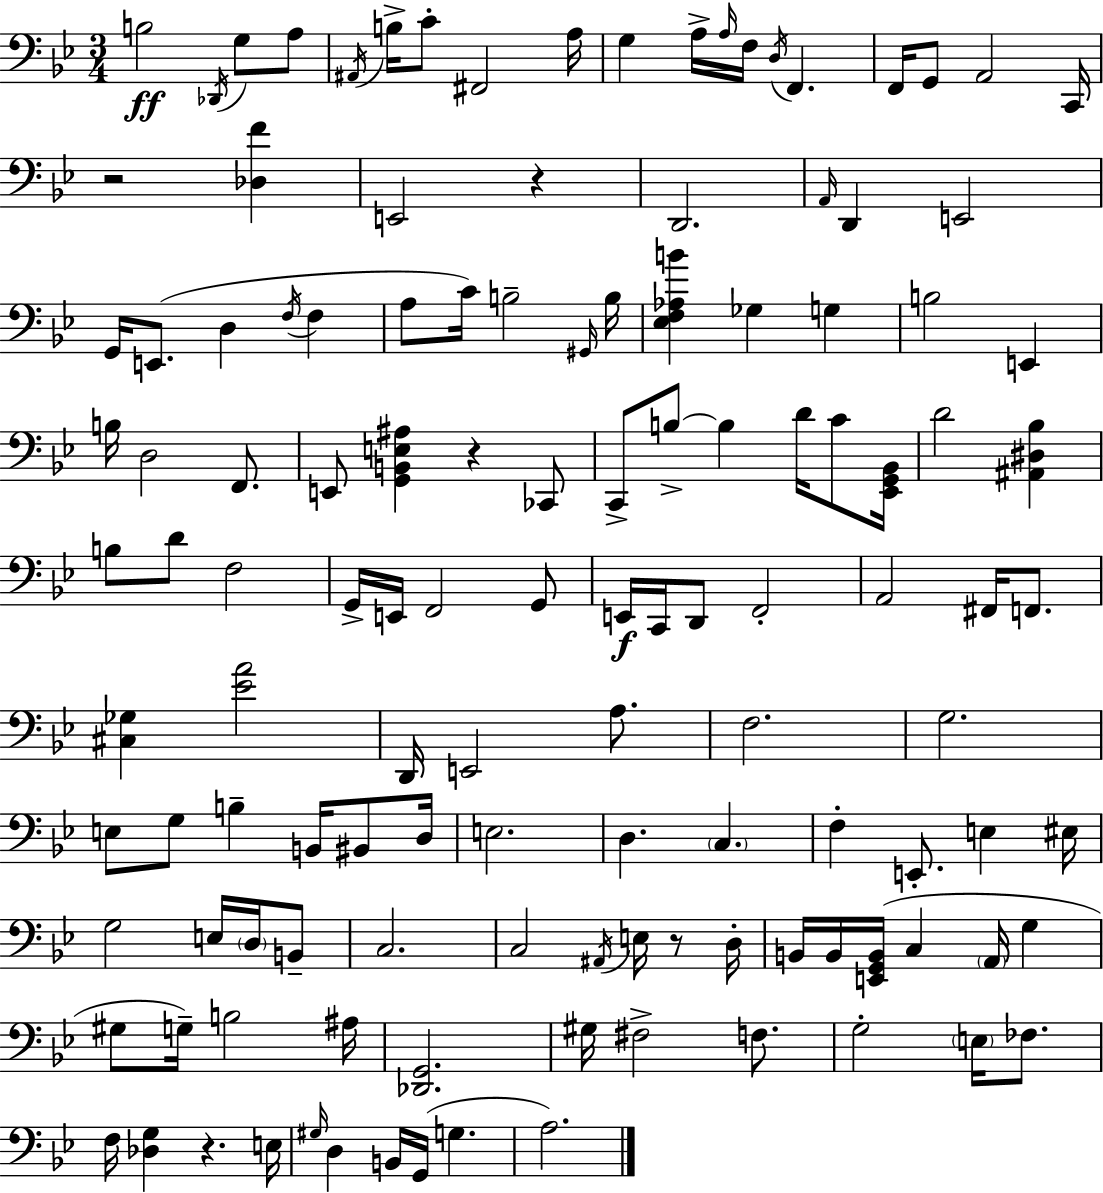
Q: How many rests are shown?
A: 5